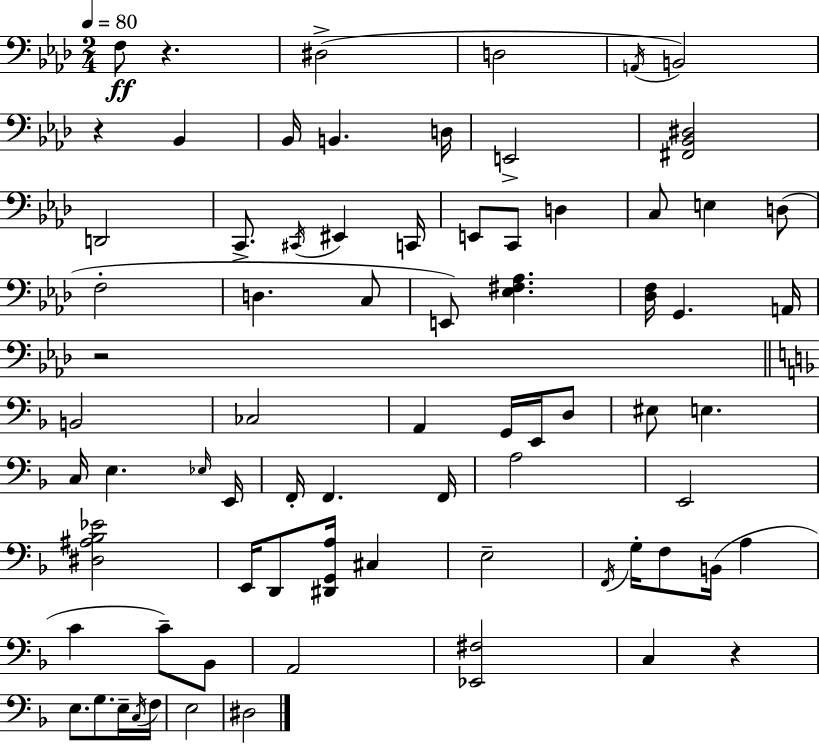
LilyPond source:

{
  \clef bass
  \numericTimeSignature
  \time 2/4
  \key f \minor
  \tempo 4 = 80
  f8\ff r4. | dis2->( | d2 | \acciaccatura { a,16 } b,2) | \break r4 bes,4 | bes,16 b,4. d16 | e,2-> | <fis, bes, dis>2 | \break d,2 | c,8.-> \acciaccatura { cis,16 } eis,4 c,16 | e,8 c,8 d4 | c8 e4 d8( | \break f2-. | d4. c8 | e,8) <ees fis aes>4. | <des f>16 g,4. a,16 | \break r2 | \bar "||" \break \key f \major b,2 | ces2 | a,4 g,16 e,16 d8 | eis8 e4. | \break c16 e4. \grace { ees16 } e,16 | f,16-. f,4. f,16 | a2 | e,2 | \break <dis ais bes ees'>2 | e,16 d,8 <dis, g, a>16 cis4 | e2-- | \acciaccatura { f,16 } g16-. f8 b,16( a4 | \break c'4 c'8--) bes,8 | a,2 | <ees, fis>2 | c4 r4 | \break e8. g8. e16-- \acciaccatura { c16 } f16 | e2 | dis2 | \bar "|."
}